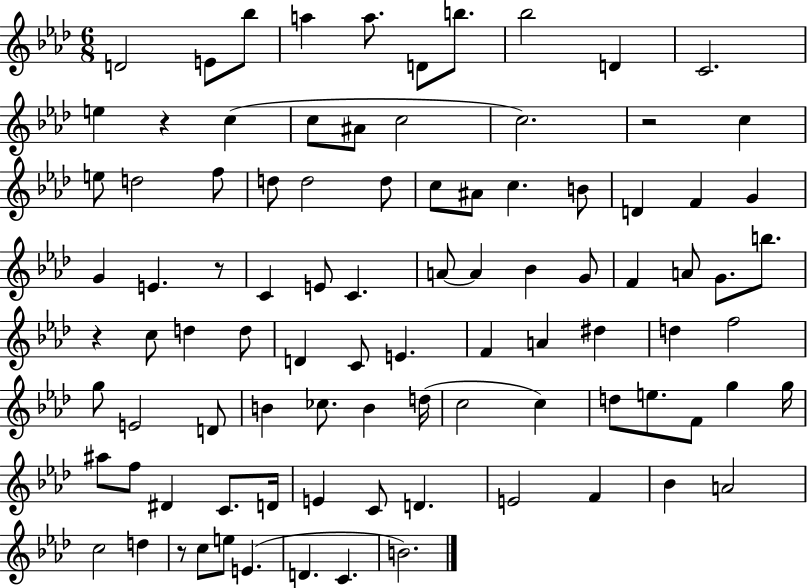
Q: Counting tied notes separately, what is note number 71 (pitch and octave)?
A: D#4